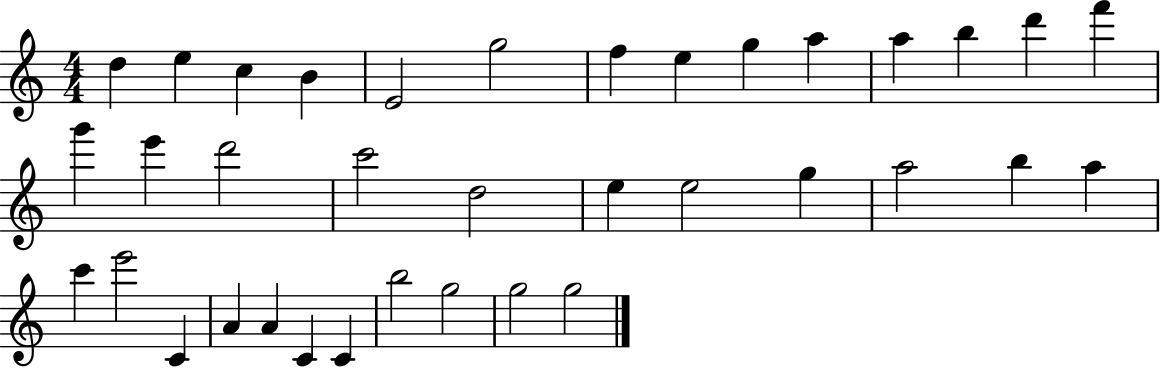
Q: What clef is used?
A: treble